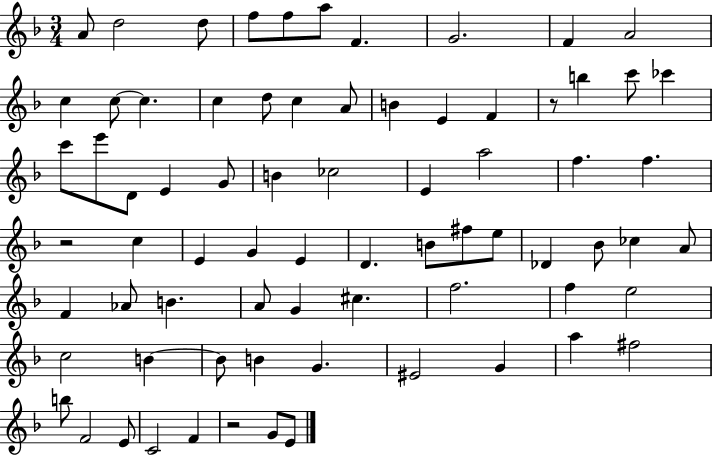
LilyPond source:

{
  \clef treble
  \numericTimeSignature
  \time 3/4
  \key f \major
  a'8 d''2 d''8 | f''8 f''8 a''8 f'4. | g'2. | f'4 a'2 | \break c''4 c''8~ c''4. | c''4 d''8 c''4 a'8 | b'4 e'4 f'4 | r8 b''4 c'''8 ces'''4 | \break c'''8 e'''8 d'8 e'4 g'8 | b'4 ces''2 | e'4 a''2 | f''4. f''4. | \break r2 c''4 | e'4 g'4 e'4 | d'4. b'8 fis''8 e''8 | des'4 bes'8 ces''4 a'8 | \break f'4 aes'8 b'4. | a'8 g'4 cis''4. | f''2. | f''4 e''2 | \break c''2 b'4~ | b'8 b'4 g'4. | eis'2 g'4 | a''4 fis''2 | \break b''8 f'2 e'8 | c'2 f'4 | r2 g'8 e'8 | \bar "|."
}